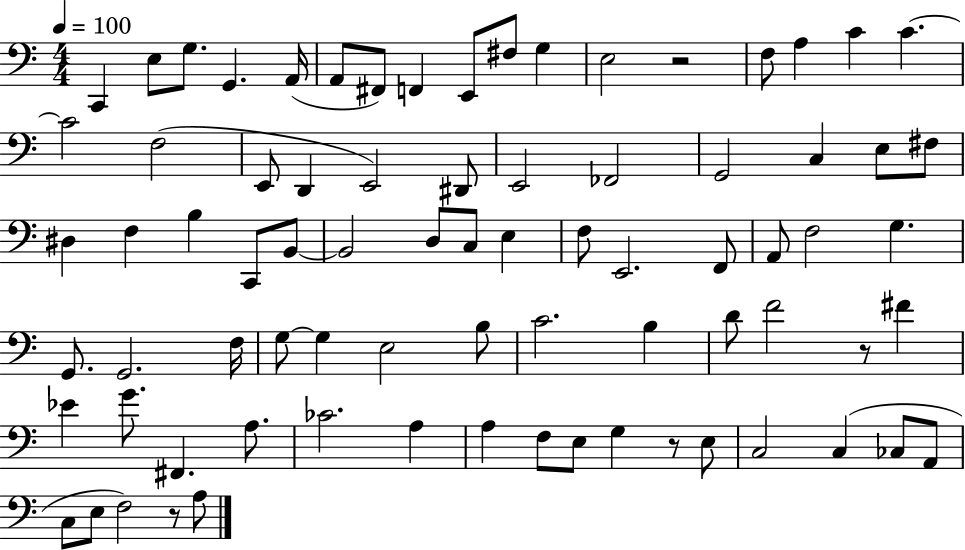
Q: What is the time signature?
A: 4/4